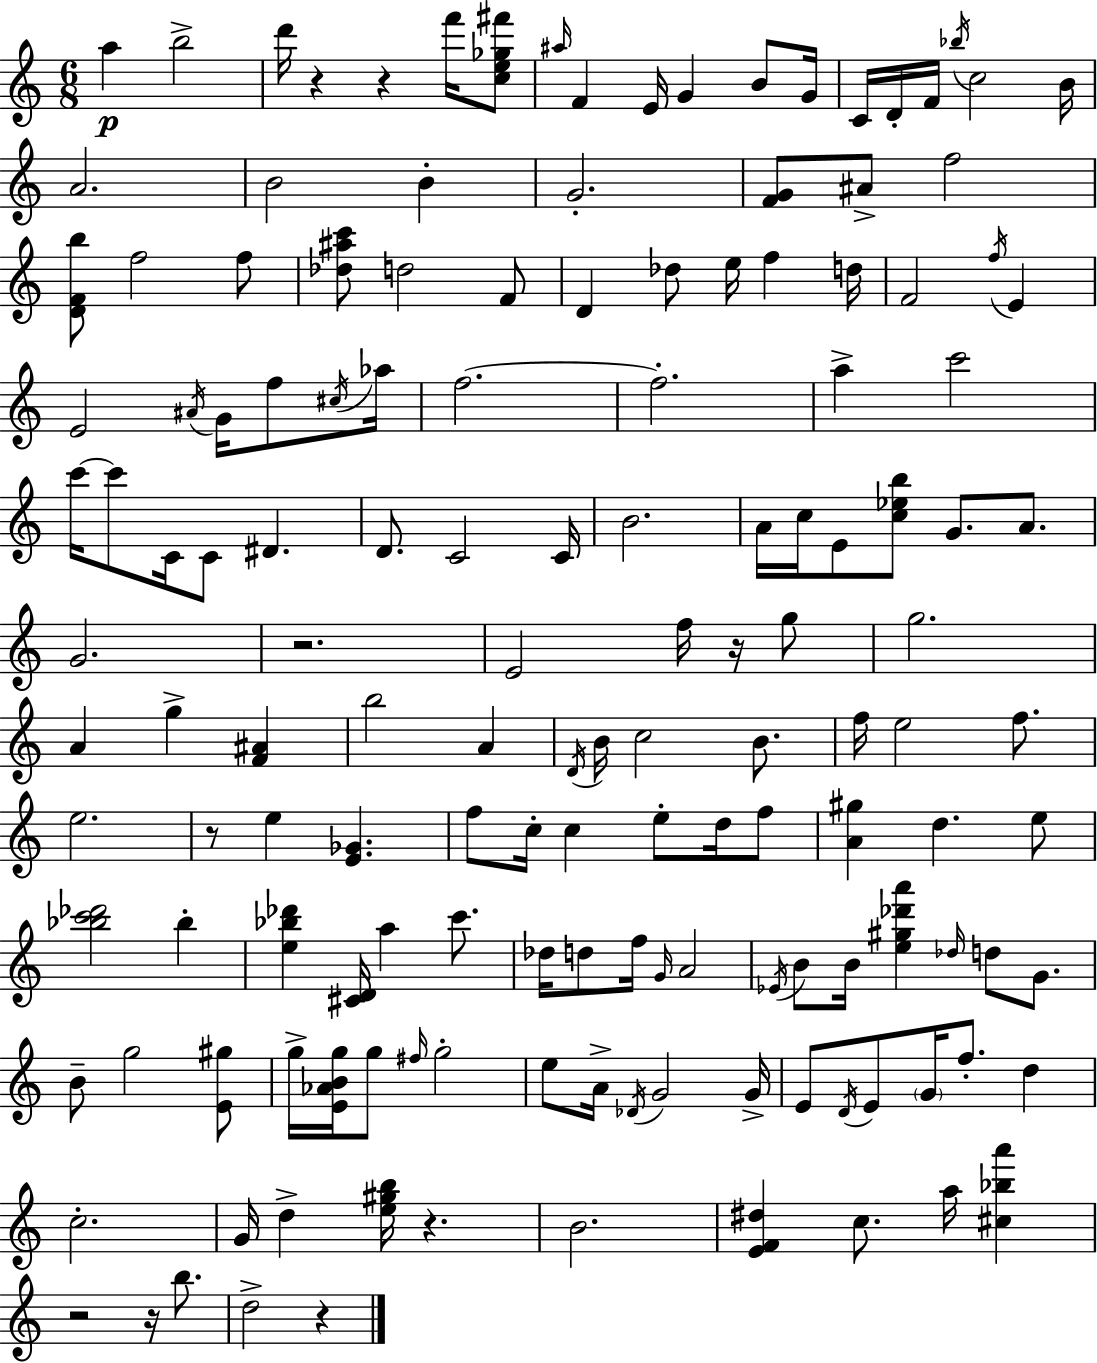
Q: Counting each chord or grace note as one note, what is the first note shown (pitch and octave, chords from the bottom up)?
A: A5